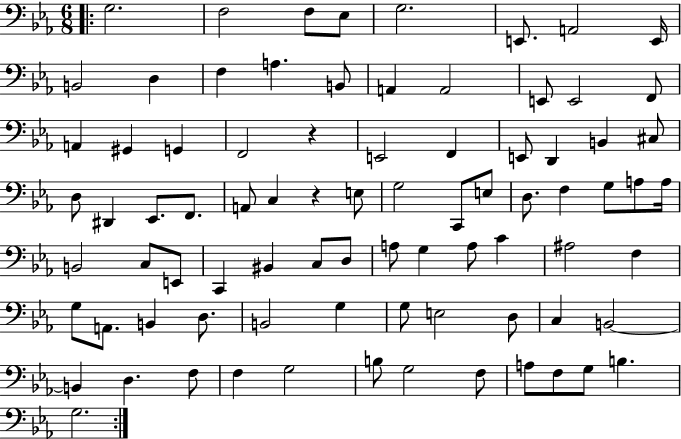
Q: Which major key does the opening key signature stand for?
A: Eb major